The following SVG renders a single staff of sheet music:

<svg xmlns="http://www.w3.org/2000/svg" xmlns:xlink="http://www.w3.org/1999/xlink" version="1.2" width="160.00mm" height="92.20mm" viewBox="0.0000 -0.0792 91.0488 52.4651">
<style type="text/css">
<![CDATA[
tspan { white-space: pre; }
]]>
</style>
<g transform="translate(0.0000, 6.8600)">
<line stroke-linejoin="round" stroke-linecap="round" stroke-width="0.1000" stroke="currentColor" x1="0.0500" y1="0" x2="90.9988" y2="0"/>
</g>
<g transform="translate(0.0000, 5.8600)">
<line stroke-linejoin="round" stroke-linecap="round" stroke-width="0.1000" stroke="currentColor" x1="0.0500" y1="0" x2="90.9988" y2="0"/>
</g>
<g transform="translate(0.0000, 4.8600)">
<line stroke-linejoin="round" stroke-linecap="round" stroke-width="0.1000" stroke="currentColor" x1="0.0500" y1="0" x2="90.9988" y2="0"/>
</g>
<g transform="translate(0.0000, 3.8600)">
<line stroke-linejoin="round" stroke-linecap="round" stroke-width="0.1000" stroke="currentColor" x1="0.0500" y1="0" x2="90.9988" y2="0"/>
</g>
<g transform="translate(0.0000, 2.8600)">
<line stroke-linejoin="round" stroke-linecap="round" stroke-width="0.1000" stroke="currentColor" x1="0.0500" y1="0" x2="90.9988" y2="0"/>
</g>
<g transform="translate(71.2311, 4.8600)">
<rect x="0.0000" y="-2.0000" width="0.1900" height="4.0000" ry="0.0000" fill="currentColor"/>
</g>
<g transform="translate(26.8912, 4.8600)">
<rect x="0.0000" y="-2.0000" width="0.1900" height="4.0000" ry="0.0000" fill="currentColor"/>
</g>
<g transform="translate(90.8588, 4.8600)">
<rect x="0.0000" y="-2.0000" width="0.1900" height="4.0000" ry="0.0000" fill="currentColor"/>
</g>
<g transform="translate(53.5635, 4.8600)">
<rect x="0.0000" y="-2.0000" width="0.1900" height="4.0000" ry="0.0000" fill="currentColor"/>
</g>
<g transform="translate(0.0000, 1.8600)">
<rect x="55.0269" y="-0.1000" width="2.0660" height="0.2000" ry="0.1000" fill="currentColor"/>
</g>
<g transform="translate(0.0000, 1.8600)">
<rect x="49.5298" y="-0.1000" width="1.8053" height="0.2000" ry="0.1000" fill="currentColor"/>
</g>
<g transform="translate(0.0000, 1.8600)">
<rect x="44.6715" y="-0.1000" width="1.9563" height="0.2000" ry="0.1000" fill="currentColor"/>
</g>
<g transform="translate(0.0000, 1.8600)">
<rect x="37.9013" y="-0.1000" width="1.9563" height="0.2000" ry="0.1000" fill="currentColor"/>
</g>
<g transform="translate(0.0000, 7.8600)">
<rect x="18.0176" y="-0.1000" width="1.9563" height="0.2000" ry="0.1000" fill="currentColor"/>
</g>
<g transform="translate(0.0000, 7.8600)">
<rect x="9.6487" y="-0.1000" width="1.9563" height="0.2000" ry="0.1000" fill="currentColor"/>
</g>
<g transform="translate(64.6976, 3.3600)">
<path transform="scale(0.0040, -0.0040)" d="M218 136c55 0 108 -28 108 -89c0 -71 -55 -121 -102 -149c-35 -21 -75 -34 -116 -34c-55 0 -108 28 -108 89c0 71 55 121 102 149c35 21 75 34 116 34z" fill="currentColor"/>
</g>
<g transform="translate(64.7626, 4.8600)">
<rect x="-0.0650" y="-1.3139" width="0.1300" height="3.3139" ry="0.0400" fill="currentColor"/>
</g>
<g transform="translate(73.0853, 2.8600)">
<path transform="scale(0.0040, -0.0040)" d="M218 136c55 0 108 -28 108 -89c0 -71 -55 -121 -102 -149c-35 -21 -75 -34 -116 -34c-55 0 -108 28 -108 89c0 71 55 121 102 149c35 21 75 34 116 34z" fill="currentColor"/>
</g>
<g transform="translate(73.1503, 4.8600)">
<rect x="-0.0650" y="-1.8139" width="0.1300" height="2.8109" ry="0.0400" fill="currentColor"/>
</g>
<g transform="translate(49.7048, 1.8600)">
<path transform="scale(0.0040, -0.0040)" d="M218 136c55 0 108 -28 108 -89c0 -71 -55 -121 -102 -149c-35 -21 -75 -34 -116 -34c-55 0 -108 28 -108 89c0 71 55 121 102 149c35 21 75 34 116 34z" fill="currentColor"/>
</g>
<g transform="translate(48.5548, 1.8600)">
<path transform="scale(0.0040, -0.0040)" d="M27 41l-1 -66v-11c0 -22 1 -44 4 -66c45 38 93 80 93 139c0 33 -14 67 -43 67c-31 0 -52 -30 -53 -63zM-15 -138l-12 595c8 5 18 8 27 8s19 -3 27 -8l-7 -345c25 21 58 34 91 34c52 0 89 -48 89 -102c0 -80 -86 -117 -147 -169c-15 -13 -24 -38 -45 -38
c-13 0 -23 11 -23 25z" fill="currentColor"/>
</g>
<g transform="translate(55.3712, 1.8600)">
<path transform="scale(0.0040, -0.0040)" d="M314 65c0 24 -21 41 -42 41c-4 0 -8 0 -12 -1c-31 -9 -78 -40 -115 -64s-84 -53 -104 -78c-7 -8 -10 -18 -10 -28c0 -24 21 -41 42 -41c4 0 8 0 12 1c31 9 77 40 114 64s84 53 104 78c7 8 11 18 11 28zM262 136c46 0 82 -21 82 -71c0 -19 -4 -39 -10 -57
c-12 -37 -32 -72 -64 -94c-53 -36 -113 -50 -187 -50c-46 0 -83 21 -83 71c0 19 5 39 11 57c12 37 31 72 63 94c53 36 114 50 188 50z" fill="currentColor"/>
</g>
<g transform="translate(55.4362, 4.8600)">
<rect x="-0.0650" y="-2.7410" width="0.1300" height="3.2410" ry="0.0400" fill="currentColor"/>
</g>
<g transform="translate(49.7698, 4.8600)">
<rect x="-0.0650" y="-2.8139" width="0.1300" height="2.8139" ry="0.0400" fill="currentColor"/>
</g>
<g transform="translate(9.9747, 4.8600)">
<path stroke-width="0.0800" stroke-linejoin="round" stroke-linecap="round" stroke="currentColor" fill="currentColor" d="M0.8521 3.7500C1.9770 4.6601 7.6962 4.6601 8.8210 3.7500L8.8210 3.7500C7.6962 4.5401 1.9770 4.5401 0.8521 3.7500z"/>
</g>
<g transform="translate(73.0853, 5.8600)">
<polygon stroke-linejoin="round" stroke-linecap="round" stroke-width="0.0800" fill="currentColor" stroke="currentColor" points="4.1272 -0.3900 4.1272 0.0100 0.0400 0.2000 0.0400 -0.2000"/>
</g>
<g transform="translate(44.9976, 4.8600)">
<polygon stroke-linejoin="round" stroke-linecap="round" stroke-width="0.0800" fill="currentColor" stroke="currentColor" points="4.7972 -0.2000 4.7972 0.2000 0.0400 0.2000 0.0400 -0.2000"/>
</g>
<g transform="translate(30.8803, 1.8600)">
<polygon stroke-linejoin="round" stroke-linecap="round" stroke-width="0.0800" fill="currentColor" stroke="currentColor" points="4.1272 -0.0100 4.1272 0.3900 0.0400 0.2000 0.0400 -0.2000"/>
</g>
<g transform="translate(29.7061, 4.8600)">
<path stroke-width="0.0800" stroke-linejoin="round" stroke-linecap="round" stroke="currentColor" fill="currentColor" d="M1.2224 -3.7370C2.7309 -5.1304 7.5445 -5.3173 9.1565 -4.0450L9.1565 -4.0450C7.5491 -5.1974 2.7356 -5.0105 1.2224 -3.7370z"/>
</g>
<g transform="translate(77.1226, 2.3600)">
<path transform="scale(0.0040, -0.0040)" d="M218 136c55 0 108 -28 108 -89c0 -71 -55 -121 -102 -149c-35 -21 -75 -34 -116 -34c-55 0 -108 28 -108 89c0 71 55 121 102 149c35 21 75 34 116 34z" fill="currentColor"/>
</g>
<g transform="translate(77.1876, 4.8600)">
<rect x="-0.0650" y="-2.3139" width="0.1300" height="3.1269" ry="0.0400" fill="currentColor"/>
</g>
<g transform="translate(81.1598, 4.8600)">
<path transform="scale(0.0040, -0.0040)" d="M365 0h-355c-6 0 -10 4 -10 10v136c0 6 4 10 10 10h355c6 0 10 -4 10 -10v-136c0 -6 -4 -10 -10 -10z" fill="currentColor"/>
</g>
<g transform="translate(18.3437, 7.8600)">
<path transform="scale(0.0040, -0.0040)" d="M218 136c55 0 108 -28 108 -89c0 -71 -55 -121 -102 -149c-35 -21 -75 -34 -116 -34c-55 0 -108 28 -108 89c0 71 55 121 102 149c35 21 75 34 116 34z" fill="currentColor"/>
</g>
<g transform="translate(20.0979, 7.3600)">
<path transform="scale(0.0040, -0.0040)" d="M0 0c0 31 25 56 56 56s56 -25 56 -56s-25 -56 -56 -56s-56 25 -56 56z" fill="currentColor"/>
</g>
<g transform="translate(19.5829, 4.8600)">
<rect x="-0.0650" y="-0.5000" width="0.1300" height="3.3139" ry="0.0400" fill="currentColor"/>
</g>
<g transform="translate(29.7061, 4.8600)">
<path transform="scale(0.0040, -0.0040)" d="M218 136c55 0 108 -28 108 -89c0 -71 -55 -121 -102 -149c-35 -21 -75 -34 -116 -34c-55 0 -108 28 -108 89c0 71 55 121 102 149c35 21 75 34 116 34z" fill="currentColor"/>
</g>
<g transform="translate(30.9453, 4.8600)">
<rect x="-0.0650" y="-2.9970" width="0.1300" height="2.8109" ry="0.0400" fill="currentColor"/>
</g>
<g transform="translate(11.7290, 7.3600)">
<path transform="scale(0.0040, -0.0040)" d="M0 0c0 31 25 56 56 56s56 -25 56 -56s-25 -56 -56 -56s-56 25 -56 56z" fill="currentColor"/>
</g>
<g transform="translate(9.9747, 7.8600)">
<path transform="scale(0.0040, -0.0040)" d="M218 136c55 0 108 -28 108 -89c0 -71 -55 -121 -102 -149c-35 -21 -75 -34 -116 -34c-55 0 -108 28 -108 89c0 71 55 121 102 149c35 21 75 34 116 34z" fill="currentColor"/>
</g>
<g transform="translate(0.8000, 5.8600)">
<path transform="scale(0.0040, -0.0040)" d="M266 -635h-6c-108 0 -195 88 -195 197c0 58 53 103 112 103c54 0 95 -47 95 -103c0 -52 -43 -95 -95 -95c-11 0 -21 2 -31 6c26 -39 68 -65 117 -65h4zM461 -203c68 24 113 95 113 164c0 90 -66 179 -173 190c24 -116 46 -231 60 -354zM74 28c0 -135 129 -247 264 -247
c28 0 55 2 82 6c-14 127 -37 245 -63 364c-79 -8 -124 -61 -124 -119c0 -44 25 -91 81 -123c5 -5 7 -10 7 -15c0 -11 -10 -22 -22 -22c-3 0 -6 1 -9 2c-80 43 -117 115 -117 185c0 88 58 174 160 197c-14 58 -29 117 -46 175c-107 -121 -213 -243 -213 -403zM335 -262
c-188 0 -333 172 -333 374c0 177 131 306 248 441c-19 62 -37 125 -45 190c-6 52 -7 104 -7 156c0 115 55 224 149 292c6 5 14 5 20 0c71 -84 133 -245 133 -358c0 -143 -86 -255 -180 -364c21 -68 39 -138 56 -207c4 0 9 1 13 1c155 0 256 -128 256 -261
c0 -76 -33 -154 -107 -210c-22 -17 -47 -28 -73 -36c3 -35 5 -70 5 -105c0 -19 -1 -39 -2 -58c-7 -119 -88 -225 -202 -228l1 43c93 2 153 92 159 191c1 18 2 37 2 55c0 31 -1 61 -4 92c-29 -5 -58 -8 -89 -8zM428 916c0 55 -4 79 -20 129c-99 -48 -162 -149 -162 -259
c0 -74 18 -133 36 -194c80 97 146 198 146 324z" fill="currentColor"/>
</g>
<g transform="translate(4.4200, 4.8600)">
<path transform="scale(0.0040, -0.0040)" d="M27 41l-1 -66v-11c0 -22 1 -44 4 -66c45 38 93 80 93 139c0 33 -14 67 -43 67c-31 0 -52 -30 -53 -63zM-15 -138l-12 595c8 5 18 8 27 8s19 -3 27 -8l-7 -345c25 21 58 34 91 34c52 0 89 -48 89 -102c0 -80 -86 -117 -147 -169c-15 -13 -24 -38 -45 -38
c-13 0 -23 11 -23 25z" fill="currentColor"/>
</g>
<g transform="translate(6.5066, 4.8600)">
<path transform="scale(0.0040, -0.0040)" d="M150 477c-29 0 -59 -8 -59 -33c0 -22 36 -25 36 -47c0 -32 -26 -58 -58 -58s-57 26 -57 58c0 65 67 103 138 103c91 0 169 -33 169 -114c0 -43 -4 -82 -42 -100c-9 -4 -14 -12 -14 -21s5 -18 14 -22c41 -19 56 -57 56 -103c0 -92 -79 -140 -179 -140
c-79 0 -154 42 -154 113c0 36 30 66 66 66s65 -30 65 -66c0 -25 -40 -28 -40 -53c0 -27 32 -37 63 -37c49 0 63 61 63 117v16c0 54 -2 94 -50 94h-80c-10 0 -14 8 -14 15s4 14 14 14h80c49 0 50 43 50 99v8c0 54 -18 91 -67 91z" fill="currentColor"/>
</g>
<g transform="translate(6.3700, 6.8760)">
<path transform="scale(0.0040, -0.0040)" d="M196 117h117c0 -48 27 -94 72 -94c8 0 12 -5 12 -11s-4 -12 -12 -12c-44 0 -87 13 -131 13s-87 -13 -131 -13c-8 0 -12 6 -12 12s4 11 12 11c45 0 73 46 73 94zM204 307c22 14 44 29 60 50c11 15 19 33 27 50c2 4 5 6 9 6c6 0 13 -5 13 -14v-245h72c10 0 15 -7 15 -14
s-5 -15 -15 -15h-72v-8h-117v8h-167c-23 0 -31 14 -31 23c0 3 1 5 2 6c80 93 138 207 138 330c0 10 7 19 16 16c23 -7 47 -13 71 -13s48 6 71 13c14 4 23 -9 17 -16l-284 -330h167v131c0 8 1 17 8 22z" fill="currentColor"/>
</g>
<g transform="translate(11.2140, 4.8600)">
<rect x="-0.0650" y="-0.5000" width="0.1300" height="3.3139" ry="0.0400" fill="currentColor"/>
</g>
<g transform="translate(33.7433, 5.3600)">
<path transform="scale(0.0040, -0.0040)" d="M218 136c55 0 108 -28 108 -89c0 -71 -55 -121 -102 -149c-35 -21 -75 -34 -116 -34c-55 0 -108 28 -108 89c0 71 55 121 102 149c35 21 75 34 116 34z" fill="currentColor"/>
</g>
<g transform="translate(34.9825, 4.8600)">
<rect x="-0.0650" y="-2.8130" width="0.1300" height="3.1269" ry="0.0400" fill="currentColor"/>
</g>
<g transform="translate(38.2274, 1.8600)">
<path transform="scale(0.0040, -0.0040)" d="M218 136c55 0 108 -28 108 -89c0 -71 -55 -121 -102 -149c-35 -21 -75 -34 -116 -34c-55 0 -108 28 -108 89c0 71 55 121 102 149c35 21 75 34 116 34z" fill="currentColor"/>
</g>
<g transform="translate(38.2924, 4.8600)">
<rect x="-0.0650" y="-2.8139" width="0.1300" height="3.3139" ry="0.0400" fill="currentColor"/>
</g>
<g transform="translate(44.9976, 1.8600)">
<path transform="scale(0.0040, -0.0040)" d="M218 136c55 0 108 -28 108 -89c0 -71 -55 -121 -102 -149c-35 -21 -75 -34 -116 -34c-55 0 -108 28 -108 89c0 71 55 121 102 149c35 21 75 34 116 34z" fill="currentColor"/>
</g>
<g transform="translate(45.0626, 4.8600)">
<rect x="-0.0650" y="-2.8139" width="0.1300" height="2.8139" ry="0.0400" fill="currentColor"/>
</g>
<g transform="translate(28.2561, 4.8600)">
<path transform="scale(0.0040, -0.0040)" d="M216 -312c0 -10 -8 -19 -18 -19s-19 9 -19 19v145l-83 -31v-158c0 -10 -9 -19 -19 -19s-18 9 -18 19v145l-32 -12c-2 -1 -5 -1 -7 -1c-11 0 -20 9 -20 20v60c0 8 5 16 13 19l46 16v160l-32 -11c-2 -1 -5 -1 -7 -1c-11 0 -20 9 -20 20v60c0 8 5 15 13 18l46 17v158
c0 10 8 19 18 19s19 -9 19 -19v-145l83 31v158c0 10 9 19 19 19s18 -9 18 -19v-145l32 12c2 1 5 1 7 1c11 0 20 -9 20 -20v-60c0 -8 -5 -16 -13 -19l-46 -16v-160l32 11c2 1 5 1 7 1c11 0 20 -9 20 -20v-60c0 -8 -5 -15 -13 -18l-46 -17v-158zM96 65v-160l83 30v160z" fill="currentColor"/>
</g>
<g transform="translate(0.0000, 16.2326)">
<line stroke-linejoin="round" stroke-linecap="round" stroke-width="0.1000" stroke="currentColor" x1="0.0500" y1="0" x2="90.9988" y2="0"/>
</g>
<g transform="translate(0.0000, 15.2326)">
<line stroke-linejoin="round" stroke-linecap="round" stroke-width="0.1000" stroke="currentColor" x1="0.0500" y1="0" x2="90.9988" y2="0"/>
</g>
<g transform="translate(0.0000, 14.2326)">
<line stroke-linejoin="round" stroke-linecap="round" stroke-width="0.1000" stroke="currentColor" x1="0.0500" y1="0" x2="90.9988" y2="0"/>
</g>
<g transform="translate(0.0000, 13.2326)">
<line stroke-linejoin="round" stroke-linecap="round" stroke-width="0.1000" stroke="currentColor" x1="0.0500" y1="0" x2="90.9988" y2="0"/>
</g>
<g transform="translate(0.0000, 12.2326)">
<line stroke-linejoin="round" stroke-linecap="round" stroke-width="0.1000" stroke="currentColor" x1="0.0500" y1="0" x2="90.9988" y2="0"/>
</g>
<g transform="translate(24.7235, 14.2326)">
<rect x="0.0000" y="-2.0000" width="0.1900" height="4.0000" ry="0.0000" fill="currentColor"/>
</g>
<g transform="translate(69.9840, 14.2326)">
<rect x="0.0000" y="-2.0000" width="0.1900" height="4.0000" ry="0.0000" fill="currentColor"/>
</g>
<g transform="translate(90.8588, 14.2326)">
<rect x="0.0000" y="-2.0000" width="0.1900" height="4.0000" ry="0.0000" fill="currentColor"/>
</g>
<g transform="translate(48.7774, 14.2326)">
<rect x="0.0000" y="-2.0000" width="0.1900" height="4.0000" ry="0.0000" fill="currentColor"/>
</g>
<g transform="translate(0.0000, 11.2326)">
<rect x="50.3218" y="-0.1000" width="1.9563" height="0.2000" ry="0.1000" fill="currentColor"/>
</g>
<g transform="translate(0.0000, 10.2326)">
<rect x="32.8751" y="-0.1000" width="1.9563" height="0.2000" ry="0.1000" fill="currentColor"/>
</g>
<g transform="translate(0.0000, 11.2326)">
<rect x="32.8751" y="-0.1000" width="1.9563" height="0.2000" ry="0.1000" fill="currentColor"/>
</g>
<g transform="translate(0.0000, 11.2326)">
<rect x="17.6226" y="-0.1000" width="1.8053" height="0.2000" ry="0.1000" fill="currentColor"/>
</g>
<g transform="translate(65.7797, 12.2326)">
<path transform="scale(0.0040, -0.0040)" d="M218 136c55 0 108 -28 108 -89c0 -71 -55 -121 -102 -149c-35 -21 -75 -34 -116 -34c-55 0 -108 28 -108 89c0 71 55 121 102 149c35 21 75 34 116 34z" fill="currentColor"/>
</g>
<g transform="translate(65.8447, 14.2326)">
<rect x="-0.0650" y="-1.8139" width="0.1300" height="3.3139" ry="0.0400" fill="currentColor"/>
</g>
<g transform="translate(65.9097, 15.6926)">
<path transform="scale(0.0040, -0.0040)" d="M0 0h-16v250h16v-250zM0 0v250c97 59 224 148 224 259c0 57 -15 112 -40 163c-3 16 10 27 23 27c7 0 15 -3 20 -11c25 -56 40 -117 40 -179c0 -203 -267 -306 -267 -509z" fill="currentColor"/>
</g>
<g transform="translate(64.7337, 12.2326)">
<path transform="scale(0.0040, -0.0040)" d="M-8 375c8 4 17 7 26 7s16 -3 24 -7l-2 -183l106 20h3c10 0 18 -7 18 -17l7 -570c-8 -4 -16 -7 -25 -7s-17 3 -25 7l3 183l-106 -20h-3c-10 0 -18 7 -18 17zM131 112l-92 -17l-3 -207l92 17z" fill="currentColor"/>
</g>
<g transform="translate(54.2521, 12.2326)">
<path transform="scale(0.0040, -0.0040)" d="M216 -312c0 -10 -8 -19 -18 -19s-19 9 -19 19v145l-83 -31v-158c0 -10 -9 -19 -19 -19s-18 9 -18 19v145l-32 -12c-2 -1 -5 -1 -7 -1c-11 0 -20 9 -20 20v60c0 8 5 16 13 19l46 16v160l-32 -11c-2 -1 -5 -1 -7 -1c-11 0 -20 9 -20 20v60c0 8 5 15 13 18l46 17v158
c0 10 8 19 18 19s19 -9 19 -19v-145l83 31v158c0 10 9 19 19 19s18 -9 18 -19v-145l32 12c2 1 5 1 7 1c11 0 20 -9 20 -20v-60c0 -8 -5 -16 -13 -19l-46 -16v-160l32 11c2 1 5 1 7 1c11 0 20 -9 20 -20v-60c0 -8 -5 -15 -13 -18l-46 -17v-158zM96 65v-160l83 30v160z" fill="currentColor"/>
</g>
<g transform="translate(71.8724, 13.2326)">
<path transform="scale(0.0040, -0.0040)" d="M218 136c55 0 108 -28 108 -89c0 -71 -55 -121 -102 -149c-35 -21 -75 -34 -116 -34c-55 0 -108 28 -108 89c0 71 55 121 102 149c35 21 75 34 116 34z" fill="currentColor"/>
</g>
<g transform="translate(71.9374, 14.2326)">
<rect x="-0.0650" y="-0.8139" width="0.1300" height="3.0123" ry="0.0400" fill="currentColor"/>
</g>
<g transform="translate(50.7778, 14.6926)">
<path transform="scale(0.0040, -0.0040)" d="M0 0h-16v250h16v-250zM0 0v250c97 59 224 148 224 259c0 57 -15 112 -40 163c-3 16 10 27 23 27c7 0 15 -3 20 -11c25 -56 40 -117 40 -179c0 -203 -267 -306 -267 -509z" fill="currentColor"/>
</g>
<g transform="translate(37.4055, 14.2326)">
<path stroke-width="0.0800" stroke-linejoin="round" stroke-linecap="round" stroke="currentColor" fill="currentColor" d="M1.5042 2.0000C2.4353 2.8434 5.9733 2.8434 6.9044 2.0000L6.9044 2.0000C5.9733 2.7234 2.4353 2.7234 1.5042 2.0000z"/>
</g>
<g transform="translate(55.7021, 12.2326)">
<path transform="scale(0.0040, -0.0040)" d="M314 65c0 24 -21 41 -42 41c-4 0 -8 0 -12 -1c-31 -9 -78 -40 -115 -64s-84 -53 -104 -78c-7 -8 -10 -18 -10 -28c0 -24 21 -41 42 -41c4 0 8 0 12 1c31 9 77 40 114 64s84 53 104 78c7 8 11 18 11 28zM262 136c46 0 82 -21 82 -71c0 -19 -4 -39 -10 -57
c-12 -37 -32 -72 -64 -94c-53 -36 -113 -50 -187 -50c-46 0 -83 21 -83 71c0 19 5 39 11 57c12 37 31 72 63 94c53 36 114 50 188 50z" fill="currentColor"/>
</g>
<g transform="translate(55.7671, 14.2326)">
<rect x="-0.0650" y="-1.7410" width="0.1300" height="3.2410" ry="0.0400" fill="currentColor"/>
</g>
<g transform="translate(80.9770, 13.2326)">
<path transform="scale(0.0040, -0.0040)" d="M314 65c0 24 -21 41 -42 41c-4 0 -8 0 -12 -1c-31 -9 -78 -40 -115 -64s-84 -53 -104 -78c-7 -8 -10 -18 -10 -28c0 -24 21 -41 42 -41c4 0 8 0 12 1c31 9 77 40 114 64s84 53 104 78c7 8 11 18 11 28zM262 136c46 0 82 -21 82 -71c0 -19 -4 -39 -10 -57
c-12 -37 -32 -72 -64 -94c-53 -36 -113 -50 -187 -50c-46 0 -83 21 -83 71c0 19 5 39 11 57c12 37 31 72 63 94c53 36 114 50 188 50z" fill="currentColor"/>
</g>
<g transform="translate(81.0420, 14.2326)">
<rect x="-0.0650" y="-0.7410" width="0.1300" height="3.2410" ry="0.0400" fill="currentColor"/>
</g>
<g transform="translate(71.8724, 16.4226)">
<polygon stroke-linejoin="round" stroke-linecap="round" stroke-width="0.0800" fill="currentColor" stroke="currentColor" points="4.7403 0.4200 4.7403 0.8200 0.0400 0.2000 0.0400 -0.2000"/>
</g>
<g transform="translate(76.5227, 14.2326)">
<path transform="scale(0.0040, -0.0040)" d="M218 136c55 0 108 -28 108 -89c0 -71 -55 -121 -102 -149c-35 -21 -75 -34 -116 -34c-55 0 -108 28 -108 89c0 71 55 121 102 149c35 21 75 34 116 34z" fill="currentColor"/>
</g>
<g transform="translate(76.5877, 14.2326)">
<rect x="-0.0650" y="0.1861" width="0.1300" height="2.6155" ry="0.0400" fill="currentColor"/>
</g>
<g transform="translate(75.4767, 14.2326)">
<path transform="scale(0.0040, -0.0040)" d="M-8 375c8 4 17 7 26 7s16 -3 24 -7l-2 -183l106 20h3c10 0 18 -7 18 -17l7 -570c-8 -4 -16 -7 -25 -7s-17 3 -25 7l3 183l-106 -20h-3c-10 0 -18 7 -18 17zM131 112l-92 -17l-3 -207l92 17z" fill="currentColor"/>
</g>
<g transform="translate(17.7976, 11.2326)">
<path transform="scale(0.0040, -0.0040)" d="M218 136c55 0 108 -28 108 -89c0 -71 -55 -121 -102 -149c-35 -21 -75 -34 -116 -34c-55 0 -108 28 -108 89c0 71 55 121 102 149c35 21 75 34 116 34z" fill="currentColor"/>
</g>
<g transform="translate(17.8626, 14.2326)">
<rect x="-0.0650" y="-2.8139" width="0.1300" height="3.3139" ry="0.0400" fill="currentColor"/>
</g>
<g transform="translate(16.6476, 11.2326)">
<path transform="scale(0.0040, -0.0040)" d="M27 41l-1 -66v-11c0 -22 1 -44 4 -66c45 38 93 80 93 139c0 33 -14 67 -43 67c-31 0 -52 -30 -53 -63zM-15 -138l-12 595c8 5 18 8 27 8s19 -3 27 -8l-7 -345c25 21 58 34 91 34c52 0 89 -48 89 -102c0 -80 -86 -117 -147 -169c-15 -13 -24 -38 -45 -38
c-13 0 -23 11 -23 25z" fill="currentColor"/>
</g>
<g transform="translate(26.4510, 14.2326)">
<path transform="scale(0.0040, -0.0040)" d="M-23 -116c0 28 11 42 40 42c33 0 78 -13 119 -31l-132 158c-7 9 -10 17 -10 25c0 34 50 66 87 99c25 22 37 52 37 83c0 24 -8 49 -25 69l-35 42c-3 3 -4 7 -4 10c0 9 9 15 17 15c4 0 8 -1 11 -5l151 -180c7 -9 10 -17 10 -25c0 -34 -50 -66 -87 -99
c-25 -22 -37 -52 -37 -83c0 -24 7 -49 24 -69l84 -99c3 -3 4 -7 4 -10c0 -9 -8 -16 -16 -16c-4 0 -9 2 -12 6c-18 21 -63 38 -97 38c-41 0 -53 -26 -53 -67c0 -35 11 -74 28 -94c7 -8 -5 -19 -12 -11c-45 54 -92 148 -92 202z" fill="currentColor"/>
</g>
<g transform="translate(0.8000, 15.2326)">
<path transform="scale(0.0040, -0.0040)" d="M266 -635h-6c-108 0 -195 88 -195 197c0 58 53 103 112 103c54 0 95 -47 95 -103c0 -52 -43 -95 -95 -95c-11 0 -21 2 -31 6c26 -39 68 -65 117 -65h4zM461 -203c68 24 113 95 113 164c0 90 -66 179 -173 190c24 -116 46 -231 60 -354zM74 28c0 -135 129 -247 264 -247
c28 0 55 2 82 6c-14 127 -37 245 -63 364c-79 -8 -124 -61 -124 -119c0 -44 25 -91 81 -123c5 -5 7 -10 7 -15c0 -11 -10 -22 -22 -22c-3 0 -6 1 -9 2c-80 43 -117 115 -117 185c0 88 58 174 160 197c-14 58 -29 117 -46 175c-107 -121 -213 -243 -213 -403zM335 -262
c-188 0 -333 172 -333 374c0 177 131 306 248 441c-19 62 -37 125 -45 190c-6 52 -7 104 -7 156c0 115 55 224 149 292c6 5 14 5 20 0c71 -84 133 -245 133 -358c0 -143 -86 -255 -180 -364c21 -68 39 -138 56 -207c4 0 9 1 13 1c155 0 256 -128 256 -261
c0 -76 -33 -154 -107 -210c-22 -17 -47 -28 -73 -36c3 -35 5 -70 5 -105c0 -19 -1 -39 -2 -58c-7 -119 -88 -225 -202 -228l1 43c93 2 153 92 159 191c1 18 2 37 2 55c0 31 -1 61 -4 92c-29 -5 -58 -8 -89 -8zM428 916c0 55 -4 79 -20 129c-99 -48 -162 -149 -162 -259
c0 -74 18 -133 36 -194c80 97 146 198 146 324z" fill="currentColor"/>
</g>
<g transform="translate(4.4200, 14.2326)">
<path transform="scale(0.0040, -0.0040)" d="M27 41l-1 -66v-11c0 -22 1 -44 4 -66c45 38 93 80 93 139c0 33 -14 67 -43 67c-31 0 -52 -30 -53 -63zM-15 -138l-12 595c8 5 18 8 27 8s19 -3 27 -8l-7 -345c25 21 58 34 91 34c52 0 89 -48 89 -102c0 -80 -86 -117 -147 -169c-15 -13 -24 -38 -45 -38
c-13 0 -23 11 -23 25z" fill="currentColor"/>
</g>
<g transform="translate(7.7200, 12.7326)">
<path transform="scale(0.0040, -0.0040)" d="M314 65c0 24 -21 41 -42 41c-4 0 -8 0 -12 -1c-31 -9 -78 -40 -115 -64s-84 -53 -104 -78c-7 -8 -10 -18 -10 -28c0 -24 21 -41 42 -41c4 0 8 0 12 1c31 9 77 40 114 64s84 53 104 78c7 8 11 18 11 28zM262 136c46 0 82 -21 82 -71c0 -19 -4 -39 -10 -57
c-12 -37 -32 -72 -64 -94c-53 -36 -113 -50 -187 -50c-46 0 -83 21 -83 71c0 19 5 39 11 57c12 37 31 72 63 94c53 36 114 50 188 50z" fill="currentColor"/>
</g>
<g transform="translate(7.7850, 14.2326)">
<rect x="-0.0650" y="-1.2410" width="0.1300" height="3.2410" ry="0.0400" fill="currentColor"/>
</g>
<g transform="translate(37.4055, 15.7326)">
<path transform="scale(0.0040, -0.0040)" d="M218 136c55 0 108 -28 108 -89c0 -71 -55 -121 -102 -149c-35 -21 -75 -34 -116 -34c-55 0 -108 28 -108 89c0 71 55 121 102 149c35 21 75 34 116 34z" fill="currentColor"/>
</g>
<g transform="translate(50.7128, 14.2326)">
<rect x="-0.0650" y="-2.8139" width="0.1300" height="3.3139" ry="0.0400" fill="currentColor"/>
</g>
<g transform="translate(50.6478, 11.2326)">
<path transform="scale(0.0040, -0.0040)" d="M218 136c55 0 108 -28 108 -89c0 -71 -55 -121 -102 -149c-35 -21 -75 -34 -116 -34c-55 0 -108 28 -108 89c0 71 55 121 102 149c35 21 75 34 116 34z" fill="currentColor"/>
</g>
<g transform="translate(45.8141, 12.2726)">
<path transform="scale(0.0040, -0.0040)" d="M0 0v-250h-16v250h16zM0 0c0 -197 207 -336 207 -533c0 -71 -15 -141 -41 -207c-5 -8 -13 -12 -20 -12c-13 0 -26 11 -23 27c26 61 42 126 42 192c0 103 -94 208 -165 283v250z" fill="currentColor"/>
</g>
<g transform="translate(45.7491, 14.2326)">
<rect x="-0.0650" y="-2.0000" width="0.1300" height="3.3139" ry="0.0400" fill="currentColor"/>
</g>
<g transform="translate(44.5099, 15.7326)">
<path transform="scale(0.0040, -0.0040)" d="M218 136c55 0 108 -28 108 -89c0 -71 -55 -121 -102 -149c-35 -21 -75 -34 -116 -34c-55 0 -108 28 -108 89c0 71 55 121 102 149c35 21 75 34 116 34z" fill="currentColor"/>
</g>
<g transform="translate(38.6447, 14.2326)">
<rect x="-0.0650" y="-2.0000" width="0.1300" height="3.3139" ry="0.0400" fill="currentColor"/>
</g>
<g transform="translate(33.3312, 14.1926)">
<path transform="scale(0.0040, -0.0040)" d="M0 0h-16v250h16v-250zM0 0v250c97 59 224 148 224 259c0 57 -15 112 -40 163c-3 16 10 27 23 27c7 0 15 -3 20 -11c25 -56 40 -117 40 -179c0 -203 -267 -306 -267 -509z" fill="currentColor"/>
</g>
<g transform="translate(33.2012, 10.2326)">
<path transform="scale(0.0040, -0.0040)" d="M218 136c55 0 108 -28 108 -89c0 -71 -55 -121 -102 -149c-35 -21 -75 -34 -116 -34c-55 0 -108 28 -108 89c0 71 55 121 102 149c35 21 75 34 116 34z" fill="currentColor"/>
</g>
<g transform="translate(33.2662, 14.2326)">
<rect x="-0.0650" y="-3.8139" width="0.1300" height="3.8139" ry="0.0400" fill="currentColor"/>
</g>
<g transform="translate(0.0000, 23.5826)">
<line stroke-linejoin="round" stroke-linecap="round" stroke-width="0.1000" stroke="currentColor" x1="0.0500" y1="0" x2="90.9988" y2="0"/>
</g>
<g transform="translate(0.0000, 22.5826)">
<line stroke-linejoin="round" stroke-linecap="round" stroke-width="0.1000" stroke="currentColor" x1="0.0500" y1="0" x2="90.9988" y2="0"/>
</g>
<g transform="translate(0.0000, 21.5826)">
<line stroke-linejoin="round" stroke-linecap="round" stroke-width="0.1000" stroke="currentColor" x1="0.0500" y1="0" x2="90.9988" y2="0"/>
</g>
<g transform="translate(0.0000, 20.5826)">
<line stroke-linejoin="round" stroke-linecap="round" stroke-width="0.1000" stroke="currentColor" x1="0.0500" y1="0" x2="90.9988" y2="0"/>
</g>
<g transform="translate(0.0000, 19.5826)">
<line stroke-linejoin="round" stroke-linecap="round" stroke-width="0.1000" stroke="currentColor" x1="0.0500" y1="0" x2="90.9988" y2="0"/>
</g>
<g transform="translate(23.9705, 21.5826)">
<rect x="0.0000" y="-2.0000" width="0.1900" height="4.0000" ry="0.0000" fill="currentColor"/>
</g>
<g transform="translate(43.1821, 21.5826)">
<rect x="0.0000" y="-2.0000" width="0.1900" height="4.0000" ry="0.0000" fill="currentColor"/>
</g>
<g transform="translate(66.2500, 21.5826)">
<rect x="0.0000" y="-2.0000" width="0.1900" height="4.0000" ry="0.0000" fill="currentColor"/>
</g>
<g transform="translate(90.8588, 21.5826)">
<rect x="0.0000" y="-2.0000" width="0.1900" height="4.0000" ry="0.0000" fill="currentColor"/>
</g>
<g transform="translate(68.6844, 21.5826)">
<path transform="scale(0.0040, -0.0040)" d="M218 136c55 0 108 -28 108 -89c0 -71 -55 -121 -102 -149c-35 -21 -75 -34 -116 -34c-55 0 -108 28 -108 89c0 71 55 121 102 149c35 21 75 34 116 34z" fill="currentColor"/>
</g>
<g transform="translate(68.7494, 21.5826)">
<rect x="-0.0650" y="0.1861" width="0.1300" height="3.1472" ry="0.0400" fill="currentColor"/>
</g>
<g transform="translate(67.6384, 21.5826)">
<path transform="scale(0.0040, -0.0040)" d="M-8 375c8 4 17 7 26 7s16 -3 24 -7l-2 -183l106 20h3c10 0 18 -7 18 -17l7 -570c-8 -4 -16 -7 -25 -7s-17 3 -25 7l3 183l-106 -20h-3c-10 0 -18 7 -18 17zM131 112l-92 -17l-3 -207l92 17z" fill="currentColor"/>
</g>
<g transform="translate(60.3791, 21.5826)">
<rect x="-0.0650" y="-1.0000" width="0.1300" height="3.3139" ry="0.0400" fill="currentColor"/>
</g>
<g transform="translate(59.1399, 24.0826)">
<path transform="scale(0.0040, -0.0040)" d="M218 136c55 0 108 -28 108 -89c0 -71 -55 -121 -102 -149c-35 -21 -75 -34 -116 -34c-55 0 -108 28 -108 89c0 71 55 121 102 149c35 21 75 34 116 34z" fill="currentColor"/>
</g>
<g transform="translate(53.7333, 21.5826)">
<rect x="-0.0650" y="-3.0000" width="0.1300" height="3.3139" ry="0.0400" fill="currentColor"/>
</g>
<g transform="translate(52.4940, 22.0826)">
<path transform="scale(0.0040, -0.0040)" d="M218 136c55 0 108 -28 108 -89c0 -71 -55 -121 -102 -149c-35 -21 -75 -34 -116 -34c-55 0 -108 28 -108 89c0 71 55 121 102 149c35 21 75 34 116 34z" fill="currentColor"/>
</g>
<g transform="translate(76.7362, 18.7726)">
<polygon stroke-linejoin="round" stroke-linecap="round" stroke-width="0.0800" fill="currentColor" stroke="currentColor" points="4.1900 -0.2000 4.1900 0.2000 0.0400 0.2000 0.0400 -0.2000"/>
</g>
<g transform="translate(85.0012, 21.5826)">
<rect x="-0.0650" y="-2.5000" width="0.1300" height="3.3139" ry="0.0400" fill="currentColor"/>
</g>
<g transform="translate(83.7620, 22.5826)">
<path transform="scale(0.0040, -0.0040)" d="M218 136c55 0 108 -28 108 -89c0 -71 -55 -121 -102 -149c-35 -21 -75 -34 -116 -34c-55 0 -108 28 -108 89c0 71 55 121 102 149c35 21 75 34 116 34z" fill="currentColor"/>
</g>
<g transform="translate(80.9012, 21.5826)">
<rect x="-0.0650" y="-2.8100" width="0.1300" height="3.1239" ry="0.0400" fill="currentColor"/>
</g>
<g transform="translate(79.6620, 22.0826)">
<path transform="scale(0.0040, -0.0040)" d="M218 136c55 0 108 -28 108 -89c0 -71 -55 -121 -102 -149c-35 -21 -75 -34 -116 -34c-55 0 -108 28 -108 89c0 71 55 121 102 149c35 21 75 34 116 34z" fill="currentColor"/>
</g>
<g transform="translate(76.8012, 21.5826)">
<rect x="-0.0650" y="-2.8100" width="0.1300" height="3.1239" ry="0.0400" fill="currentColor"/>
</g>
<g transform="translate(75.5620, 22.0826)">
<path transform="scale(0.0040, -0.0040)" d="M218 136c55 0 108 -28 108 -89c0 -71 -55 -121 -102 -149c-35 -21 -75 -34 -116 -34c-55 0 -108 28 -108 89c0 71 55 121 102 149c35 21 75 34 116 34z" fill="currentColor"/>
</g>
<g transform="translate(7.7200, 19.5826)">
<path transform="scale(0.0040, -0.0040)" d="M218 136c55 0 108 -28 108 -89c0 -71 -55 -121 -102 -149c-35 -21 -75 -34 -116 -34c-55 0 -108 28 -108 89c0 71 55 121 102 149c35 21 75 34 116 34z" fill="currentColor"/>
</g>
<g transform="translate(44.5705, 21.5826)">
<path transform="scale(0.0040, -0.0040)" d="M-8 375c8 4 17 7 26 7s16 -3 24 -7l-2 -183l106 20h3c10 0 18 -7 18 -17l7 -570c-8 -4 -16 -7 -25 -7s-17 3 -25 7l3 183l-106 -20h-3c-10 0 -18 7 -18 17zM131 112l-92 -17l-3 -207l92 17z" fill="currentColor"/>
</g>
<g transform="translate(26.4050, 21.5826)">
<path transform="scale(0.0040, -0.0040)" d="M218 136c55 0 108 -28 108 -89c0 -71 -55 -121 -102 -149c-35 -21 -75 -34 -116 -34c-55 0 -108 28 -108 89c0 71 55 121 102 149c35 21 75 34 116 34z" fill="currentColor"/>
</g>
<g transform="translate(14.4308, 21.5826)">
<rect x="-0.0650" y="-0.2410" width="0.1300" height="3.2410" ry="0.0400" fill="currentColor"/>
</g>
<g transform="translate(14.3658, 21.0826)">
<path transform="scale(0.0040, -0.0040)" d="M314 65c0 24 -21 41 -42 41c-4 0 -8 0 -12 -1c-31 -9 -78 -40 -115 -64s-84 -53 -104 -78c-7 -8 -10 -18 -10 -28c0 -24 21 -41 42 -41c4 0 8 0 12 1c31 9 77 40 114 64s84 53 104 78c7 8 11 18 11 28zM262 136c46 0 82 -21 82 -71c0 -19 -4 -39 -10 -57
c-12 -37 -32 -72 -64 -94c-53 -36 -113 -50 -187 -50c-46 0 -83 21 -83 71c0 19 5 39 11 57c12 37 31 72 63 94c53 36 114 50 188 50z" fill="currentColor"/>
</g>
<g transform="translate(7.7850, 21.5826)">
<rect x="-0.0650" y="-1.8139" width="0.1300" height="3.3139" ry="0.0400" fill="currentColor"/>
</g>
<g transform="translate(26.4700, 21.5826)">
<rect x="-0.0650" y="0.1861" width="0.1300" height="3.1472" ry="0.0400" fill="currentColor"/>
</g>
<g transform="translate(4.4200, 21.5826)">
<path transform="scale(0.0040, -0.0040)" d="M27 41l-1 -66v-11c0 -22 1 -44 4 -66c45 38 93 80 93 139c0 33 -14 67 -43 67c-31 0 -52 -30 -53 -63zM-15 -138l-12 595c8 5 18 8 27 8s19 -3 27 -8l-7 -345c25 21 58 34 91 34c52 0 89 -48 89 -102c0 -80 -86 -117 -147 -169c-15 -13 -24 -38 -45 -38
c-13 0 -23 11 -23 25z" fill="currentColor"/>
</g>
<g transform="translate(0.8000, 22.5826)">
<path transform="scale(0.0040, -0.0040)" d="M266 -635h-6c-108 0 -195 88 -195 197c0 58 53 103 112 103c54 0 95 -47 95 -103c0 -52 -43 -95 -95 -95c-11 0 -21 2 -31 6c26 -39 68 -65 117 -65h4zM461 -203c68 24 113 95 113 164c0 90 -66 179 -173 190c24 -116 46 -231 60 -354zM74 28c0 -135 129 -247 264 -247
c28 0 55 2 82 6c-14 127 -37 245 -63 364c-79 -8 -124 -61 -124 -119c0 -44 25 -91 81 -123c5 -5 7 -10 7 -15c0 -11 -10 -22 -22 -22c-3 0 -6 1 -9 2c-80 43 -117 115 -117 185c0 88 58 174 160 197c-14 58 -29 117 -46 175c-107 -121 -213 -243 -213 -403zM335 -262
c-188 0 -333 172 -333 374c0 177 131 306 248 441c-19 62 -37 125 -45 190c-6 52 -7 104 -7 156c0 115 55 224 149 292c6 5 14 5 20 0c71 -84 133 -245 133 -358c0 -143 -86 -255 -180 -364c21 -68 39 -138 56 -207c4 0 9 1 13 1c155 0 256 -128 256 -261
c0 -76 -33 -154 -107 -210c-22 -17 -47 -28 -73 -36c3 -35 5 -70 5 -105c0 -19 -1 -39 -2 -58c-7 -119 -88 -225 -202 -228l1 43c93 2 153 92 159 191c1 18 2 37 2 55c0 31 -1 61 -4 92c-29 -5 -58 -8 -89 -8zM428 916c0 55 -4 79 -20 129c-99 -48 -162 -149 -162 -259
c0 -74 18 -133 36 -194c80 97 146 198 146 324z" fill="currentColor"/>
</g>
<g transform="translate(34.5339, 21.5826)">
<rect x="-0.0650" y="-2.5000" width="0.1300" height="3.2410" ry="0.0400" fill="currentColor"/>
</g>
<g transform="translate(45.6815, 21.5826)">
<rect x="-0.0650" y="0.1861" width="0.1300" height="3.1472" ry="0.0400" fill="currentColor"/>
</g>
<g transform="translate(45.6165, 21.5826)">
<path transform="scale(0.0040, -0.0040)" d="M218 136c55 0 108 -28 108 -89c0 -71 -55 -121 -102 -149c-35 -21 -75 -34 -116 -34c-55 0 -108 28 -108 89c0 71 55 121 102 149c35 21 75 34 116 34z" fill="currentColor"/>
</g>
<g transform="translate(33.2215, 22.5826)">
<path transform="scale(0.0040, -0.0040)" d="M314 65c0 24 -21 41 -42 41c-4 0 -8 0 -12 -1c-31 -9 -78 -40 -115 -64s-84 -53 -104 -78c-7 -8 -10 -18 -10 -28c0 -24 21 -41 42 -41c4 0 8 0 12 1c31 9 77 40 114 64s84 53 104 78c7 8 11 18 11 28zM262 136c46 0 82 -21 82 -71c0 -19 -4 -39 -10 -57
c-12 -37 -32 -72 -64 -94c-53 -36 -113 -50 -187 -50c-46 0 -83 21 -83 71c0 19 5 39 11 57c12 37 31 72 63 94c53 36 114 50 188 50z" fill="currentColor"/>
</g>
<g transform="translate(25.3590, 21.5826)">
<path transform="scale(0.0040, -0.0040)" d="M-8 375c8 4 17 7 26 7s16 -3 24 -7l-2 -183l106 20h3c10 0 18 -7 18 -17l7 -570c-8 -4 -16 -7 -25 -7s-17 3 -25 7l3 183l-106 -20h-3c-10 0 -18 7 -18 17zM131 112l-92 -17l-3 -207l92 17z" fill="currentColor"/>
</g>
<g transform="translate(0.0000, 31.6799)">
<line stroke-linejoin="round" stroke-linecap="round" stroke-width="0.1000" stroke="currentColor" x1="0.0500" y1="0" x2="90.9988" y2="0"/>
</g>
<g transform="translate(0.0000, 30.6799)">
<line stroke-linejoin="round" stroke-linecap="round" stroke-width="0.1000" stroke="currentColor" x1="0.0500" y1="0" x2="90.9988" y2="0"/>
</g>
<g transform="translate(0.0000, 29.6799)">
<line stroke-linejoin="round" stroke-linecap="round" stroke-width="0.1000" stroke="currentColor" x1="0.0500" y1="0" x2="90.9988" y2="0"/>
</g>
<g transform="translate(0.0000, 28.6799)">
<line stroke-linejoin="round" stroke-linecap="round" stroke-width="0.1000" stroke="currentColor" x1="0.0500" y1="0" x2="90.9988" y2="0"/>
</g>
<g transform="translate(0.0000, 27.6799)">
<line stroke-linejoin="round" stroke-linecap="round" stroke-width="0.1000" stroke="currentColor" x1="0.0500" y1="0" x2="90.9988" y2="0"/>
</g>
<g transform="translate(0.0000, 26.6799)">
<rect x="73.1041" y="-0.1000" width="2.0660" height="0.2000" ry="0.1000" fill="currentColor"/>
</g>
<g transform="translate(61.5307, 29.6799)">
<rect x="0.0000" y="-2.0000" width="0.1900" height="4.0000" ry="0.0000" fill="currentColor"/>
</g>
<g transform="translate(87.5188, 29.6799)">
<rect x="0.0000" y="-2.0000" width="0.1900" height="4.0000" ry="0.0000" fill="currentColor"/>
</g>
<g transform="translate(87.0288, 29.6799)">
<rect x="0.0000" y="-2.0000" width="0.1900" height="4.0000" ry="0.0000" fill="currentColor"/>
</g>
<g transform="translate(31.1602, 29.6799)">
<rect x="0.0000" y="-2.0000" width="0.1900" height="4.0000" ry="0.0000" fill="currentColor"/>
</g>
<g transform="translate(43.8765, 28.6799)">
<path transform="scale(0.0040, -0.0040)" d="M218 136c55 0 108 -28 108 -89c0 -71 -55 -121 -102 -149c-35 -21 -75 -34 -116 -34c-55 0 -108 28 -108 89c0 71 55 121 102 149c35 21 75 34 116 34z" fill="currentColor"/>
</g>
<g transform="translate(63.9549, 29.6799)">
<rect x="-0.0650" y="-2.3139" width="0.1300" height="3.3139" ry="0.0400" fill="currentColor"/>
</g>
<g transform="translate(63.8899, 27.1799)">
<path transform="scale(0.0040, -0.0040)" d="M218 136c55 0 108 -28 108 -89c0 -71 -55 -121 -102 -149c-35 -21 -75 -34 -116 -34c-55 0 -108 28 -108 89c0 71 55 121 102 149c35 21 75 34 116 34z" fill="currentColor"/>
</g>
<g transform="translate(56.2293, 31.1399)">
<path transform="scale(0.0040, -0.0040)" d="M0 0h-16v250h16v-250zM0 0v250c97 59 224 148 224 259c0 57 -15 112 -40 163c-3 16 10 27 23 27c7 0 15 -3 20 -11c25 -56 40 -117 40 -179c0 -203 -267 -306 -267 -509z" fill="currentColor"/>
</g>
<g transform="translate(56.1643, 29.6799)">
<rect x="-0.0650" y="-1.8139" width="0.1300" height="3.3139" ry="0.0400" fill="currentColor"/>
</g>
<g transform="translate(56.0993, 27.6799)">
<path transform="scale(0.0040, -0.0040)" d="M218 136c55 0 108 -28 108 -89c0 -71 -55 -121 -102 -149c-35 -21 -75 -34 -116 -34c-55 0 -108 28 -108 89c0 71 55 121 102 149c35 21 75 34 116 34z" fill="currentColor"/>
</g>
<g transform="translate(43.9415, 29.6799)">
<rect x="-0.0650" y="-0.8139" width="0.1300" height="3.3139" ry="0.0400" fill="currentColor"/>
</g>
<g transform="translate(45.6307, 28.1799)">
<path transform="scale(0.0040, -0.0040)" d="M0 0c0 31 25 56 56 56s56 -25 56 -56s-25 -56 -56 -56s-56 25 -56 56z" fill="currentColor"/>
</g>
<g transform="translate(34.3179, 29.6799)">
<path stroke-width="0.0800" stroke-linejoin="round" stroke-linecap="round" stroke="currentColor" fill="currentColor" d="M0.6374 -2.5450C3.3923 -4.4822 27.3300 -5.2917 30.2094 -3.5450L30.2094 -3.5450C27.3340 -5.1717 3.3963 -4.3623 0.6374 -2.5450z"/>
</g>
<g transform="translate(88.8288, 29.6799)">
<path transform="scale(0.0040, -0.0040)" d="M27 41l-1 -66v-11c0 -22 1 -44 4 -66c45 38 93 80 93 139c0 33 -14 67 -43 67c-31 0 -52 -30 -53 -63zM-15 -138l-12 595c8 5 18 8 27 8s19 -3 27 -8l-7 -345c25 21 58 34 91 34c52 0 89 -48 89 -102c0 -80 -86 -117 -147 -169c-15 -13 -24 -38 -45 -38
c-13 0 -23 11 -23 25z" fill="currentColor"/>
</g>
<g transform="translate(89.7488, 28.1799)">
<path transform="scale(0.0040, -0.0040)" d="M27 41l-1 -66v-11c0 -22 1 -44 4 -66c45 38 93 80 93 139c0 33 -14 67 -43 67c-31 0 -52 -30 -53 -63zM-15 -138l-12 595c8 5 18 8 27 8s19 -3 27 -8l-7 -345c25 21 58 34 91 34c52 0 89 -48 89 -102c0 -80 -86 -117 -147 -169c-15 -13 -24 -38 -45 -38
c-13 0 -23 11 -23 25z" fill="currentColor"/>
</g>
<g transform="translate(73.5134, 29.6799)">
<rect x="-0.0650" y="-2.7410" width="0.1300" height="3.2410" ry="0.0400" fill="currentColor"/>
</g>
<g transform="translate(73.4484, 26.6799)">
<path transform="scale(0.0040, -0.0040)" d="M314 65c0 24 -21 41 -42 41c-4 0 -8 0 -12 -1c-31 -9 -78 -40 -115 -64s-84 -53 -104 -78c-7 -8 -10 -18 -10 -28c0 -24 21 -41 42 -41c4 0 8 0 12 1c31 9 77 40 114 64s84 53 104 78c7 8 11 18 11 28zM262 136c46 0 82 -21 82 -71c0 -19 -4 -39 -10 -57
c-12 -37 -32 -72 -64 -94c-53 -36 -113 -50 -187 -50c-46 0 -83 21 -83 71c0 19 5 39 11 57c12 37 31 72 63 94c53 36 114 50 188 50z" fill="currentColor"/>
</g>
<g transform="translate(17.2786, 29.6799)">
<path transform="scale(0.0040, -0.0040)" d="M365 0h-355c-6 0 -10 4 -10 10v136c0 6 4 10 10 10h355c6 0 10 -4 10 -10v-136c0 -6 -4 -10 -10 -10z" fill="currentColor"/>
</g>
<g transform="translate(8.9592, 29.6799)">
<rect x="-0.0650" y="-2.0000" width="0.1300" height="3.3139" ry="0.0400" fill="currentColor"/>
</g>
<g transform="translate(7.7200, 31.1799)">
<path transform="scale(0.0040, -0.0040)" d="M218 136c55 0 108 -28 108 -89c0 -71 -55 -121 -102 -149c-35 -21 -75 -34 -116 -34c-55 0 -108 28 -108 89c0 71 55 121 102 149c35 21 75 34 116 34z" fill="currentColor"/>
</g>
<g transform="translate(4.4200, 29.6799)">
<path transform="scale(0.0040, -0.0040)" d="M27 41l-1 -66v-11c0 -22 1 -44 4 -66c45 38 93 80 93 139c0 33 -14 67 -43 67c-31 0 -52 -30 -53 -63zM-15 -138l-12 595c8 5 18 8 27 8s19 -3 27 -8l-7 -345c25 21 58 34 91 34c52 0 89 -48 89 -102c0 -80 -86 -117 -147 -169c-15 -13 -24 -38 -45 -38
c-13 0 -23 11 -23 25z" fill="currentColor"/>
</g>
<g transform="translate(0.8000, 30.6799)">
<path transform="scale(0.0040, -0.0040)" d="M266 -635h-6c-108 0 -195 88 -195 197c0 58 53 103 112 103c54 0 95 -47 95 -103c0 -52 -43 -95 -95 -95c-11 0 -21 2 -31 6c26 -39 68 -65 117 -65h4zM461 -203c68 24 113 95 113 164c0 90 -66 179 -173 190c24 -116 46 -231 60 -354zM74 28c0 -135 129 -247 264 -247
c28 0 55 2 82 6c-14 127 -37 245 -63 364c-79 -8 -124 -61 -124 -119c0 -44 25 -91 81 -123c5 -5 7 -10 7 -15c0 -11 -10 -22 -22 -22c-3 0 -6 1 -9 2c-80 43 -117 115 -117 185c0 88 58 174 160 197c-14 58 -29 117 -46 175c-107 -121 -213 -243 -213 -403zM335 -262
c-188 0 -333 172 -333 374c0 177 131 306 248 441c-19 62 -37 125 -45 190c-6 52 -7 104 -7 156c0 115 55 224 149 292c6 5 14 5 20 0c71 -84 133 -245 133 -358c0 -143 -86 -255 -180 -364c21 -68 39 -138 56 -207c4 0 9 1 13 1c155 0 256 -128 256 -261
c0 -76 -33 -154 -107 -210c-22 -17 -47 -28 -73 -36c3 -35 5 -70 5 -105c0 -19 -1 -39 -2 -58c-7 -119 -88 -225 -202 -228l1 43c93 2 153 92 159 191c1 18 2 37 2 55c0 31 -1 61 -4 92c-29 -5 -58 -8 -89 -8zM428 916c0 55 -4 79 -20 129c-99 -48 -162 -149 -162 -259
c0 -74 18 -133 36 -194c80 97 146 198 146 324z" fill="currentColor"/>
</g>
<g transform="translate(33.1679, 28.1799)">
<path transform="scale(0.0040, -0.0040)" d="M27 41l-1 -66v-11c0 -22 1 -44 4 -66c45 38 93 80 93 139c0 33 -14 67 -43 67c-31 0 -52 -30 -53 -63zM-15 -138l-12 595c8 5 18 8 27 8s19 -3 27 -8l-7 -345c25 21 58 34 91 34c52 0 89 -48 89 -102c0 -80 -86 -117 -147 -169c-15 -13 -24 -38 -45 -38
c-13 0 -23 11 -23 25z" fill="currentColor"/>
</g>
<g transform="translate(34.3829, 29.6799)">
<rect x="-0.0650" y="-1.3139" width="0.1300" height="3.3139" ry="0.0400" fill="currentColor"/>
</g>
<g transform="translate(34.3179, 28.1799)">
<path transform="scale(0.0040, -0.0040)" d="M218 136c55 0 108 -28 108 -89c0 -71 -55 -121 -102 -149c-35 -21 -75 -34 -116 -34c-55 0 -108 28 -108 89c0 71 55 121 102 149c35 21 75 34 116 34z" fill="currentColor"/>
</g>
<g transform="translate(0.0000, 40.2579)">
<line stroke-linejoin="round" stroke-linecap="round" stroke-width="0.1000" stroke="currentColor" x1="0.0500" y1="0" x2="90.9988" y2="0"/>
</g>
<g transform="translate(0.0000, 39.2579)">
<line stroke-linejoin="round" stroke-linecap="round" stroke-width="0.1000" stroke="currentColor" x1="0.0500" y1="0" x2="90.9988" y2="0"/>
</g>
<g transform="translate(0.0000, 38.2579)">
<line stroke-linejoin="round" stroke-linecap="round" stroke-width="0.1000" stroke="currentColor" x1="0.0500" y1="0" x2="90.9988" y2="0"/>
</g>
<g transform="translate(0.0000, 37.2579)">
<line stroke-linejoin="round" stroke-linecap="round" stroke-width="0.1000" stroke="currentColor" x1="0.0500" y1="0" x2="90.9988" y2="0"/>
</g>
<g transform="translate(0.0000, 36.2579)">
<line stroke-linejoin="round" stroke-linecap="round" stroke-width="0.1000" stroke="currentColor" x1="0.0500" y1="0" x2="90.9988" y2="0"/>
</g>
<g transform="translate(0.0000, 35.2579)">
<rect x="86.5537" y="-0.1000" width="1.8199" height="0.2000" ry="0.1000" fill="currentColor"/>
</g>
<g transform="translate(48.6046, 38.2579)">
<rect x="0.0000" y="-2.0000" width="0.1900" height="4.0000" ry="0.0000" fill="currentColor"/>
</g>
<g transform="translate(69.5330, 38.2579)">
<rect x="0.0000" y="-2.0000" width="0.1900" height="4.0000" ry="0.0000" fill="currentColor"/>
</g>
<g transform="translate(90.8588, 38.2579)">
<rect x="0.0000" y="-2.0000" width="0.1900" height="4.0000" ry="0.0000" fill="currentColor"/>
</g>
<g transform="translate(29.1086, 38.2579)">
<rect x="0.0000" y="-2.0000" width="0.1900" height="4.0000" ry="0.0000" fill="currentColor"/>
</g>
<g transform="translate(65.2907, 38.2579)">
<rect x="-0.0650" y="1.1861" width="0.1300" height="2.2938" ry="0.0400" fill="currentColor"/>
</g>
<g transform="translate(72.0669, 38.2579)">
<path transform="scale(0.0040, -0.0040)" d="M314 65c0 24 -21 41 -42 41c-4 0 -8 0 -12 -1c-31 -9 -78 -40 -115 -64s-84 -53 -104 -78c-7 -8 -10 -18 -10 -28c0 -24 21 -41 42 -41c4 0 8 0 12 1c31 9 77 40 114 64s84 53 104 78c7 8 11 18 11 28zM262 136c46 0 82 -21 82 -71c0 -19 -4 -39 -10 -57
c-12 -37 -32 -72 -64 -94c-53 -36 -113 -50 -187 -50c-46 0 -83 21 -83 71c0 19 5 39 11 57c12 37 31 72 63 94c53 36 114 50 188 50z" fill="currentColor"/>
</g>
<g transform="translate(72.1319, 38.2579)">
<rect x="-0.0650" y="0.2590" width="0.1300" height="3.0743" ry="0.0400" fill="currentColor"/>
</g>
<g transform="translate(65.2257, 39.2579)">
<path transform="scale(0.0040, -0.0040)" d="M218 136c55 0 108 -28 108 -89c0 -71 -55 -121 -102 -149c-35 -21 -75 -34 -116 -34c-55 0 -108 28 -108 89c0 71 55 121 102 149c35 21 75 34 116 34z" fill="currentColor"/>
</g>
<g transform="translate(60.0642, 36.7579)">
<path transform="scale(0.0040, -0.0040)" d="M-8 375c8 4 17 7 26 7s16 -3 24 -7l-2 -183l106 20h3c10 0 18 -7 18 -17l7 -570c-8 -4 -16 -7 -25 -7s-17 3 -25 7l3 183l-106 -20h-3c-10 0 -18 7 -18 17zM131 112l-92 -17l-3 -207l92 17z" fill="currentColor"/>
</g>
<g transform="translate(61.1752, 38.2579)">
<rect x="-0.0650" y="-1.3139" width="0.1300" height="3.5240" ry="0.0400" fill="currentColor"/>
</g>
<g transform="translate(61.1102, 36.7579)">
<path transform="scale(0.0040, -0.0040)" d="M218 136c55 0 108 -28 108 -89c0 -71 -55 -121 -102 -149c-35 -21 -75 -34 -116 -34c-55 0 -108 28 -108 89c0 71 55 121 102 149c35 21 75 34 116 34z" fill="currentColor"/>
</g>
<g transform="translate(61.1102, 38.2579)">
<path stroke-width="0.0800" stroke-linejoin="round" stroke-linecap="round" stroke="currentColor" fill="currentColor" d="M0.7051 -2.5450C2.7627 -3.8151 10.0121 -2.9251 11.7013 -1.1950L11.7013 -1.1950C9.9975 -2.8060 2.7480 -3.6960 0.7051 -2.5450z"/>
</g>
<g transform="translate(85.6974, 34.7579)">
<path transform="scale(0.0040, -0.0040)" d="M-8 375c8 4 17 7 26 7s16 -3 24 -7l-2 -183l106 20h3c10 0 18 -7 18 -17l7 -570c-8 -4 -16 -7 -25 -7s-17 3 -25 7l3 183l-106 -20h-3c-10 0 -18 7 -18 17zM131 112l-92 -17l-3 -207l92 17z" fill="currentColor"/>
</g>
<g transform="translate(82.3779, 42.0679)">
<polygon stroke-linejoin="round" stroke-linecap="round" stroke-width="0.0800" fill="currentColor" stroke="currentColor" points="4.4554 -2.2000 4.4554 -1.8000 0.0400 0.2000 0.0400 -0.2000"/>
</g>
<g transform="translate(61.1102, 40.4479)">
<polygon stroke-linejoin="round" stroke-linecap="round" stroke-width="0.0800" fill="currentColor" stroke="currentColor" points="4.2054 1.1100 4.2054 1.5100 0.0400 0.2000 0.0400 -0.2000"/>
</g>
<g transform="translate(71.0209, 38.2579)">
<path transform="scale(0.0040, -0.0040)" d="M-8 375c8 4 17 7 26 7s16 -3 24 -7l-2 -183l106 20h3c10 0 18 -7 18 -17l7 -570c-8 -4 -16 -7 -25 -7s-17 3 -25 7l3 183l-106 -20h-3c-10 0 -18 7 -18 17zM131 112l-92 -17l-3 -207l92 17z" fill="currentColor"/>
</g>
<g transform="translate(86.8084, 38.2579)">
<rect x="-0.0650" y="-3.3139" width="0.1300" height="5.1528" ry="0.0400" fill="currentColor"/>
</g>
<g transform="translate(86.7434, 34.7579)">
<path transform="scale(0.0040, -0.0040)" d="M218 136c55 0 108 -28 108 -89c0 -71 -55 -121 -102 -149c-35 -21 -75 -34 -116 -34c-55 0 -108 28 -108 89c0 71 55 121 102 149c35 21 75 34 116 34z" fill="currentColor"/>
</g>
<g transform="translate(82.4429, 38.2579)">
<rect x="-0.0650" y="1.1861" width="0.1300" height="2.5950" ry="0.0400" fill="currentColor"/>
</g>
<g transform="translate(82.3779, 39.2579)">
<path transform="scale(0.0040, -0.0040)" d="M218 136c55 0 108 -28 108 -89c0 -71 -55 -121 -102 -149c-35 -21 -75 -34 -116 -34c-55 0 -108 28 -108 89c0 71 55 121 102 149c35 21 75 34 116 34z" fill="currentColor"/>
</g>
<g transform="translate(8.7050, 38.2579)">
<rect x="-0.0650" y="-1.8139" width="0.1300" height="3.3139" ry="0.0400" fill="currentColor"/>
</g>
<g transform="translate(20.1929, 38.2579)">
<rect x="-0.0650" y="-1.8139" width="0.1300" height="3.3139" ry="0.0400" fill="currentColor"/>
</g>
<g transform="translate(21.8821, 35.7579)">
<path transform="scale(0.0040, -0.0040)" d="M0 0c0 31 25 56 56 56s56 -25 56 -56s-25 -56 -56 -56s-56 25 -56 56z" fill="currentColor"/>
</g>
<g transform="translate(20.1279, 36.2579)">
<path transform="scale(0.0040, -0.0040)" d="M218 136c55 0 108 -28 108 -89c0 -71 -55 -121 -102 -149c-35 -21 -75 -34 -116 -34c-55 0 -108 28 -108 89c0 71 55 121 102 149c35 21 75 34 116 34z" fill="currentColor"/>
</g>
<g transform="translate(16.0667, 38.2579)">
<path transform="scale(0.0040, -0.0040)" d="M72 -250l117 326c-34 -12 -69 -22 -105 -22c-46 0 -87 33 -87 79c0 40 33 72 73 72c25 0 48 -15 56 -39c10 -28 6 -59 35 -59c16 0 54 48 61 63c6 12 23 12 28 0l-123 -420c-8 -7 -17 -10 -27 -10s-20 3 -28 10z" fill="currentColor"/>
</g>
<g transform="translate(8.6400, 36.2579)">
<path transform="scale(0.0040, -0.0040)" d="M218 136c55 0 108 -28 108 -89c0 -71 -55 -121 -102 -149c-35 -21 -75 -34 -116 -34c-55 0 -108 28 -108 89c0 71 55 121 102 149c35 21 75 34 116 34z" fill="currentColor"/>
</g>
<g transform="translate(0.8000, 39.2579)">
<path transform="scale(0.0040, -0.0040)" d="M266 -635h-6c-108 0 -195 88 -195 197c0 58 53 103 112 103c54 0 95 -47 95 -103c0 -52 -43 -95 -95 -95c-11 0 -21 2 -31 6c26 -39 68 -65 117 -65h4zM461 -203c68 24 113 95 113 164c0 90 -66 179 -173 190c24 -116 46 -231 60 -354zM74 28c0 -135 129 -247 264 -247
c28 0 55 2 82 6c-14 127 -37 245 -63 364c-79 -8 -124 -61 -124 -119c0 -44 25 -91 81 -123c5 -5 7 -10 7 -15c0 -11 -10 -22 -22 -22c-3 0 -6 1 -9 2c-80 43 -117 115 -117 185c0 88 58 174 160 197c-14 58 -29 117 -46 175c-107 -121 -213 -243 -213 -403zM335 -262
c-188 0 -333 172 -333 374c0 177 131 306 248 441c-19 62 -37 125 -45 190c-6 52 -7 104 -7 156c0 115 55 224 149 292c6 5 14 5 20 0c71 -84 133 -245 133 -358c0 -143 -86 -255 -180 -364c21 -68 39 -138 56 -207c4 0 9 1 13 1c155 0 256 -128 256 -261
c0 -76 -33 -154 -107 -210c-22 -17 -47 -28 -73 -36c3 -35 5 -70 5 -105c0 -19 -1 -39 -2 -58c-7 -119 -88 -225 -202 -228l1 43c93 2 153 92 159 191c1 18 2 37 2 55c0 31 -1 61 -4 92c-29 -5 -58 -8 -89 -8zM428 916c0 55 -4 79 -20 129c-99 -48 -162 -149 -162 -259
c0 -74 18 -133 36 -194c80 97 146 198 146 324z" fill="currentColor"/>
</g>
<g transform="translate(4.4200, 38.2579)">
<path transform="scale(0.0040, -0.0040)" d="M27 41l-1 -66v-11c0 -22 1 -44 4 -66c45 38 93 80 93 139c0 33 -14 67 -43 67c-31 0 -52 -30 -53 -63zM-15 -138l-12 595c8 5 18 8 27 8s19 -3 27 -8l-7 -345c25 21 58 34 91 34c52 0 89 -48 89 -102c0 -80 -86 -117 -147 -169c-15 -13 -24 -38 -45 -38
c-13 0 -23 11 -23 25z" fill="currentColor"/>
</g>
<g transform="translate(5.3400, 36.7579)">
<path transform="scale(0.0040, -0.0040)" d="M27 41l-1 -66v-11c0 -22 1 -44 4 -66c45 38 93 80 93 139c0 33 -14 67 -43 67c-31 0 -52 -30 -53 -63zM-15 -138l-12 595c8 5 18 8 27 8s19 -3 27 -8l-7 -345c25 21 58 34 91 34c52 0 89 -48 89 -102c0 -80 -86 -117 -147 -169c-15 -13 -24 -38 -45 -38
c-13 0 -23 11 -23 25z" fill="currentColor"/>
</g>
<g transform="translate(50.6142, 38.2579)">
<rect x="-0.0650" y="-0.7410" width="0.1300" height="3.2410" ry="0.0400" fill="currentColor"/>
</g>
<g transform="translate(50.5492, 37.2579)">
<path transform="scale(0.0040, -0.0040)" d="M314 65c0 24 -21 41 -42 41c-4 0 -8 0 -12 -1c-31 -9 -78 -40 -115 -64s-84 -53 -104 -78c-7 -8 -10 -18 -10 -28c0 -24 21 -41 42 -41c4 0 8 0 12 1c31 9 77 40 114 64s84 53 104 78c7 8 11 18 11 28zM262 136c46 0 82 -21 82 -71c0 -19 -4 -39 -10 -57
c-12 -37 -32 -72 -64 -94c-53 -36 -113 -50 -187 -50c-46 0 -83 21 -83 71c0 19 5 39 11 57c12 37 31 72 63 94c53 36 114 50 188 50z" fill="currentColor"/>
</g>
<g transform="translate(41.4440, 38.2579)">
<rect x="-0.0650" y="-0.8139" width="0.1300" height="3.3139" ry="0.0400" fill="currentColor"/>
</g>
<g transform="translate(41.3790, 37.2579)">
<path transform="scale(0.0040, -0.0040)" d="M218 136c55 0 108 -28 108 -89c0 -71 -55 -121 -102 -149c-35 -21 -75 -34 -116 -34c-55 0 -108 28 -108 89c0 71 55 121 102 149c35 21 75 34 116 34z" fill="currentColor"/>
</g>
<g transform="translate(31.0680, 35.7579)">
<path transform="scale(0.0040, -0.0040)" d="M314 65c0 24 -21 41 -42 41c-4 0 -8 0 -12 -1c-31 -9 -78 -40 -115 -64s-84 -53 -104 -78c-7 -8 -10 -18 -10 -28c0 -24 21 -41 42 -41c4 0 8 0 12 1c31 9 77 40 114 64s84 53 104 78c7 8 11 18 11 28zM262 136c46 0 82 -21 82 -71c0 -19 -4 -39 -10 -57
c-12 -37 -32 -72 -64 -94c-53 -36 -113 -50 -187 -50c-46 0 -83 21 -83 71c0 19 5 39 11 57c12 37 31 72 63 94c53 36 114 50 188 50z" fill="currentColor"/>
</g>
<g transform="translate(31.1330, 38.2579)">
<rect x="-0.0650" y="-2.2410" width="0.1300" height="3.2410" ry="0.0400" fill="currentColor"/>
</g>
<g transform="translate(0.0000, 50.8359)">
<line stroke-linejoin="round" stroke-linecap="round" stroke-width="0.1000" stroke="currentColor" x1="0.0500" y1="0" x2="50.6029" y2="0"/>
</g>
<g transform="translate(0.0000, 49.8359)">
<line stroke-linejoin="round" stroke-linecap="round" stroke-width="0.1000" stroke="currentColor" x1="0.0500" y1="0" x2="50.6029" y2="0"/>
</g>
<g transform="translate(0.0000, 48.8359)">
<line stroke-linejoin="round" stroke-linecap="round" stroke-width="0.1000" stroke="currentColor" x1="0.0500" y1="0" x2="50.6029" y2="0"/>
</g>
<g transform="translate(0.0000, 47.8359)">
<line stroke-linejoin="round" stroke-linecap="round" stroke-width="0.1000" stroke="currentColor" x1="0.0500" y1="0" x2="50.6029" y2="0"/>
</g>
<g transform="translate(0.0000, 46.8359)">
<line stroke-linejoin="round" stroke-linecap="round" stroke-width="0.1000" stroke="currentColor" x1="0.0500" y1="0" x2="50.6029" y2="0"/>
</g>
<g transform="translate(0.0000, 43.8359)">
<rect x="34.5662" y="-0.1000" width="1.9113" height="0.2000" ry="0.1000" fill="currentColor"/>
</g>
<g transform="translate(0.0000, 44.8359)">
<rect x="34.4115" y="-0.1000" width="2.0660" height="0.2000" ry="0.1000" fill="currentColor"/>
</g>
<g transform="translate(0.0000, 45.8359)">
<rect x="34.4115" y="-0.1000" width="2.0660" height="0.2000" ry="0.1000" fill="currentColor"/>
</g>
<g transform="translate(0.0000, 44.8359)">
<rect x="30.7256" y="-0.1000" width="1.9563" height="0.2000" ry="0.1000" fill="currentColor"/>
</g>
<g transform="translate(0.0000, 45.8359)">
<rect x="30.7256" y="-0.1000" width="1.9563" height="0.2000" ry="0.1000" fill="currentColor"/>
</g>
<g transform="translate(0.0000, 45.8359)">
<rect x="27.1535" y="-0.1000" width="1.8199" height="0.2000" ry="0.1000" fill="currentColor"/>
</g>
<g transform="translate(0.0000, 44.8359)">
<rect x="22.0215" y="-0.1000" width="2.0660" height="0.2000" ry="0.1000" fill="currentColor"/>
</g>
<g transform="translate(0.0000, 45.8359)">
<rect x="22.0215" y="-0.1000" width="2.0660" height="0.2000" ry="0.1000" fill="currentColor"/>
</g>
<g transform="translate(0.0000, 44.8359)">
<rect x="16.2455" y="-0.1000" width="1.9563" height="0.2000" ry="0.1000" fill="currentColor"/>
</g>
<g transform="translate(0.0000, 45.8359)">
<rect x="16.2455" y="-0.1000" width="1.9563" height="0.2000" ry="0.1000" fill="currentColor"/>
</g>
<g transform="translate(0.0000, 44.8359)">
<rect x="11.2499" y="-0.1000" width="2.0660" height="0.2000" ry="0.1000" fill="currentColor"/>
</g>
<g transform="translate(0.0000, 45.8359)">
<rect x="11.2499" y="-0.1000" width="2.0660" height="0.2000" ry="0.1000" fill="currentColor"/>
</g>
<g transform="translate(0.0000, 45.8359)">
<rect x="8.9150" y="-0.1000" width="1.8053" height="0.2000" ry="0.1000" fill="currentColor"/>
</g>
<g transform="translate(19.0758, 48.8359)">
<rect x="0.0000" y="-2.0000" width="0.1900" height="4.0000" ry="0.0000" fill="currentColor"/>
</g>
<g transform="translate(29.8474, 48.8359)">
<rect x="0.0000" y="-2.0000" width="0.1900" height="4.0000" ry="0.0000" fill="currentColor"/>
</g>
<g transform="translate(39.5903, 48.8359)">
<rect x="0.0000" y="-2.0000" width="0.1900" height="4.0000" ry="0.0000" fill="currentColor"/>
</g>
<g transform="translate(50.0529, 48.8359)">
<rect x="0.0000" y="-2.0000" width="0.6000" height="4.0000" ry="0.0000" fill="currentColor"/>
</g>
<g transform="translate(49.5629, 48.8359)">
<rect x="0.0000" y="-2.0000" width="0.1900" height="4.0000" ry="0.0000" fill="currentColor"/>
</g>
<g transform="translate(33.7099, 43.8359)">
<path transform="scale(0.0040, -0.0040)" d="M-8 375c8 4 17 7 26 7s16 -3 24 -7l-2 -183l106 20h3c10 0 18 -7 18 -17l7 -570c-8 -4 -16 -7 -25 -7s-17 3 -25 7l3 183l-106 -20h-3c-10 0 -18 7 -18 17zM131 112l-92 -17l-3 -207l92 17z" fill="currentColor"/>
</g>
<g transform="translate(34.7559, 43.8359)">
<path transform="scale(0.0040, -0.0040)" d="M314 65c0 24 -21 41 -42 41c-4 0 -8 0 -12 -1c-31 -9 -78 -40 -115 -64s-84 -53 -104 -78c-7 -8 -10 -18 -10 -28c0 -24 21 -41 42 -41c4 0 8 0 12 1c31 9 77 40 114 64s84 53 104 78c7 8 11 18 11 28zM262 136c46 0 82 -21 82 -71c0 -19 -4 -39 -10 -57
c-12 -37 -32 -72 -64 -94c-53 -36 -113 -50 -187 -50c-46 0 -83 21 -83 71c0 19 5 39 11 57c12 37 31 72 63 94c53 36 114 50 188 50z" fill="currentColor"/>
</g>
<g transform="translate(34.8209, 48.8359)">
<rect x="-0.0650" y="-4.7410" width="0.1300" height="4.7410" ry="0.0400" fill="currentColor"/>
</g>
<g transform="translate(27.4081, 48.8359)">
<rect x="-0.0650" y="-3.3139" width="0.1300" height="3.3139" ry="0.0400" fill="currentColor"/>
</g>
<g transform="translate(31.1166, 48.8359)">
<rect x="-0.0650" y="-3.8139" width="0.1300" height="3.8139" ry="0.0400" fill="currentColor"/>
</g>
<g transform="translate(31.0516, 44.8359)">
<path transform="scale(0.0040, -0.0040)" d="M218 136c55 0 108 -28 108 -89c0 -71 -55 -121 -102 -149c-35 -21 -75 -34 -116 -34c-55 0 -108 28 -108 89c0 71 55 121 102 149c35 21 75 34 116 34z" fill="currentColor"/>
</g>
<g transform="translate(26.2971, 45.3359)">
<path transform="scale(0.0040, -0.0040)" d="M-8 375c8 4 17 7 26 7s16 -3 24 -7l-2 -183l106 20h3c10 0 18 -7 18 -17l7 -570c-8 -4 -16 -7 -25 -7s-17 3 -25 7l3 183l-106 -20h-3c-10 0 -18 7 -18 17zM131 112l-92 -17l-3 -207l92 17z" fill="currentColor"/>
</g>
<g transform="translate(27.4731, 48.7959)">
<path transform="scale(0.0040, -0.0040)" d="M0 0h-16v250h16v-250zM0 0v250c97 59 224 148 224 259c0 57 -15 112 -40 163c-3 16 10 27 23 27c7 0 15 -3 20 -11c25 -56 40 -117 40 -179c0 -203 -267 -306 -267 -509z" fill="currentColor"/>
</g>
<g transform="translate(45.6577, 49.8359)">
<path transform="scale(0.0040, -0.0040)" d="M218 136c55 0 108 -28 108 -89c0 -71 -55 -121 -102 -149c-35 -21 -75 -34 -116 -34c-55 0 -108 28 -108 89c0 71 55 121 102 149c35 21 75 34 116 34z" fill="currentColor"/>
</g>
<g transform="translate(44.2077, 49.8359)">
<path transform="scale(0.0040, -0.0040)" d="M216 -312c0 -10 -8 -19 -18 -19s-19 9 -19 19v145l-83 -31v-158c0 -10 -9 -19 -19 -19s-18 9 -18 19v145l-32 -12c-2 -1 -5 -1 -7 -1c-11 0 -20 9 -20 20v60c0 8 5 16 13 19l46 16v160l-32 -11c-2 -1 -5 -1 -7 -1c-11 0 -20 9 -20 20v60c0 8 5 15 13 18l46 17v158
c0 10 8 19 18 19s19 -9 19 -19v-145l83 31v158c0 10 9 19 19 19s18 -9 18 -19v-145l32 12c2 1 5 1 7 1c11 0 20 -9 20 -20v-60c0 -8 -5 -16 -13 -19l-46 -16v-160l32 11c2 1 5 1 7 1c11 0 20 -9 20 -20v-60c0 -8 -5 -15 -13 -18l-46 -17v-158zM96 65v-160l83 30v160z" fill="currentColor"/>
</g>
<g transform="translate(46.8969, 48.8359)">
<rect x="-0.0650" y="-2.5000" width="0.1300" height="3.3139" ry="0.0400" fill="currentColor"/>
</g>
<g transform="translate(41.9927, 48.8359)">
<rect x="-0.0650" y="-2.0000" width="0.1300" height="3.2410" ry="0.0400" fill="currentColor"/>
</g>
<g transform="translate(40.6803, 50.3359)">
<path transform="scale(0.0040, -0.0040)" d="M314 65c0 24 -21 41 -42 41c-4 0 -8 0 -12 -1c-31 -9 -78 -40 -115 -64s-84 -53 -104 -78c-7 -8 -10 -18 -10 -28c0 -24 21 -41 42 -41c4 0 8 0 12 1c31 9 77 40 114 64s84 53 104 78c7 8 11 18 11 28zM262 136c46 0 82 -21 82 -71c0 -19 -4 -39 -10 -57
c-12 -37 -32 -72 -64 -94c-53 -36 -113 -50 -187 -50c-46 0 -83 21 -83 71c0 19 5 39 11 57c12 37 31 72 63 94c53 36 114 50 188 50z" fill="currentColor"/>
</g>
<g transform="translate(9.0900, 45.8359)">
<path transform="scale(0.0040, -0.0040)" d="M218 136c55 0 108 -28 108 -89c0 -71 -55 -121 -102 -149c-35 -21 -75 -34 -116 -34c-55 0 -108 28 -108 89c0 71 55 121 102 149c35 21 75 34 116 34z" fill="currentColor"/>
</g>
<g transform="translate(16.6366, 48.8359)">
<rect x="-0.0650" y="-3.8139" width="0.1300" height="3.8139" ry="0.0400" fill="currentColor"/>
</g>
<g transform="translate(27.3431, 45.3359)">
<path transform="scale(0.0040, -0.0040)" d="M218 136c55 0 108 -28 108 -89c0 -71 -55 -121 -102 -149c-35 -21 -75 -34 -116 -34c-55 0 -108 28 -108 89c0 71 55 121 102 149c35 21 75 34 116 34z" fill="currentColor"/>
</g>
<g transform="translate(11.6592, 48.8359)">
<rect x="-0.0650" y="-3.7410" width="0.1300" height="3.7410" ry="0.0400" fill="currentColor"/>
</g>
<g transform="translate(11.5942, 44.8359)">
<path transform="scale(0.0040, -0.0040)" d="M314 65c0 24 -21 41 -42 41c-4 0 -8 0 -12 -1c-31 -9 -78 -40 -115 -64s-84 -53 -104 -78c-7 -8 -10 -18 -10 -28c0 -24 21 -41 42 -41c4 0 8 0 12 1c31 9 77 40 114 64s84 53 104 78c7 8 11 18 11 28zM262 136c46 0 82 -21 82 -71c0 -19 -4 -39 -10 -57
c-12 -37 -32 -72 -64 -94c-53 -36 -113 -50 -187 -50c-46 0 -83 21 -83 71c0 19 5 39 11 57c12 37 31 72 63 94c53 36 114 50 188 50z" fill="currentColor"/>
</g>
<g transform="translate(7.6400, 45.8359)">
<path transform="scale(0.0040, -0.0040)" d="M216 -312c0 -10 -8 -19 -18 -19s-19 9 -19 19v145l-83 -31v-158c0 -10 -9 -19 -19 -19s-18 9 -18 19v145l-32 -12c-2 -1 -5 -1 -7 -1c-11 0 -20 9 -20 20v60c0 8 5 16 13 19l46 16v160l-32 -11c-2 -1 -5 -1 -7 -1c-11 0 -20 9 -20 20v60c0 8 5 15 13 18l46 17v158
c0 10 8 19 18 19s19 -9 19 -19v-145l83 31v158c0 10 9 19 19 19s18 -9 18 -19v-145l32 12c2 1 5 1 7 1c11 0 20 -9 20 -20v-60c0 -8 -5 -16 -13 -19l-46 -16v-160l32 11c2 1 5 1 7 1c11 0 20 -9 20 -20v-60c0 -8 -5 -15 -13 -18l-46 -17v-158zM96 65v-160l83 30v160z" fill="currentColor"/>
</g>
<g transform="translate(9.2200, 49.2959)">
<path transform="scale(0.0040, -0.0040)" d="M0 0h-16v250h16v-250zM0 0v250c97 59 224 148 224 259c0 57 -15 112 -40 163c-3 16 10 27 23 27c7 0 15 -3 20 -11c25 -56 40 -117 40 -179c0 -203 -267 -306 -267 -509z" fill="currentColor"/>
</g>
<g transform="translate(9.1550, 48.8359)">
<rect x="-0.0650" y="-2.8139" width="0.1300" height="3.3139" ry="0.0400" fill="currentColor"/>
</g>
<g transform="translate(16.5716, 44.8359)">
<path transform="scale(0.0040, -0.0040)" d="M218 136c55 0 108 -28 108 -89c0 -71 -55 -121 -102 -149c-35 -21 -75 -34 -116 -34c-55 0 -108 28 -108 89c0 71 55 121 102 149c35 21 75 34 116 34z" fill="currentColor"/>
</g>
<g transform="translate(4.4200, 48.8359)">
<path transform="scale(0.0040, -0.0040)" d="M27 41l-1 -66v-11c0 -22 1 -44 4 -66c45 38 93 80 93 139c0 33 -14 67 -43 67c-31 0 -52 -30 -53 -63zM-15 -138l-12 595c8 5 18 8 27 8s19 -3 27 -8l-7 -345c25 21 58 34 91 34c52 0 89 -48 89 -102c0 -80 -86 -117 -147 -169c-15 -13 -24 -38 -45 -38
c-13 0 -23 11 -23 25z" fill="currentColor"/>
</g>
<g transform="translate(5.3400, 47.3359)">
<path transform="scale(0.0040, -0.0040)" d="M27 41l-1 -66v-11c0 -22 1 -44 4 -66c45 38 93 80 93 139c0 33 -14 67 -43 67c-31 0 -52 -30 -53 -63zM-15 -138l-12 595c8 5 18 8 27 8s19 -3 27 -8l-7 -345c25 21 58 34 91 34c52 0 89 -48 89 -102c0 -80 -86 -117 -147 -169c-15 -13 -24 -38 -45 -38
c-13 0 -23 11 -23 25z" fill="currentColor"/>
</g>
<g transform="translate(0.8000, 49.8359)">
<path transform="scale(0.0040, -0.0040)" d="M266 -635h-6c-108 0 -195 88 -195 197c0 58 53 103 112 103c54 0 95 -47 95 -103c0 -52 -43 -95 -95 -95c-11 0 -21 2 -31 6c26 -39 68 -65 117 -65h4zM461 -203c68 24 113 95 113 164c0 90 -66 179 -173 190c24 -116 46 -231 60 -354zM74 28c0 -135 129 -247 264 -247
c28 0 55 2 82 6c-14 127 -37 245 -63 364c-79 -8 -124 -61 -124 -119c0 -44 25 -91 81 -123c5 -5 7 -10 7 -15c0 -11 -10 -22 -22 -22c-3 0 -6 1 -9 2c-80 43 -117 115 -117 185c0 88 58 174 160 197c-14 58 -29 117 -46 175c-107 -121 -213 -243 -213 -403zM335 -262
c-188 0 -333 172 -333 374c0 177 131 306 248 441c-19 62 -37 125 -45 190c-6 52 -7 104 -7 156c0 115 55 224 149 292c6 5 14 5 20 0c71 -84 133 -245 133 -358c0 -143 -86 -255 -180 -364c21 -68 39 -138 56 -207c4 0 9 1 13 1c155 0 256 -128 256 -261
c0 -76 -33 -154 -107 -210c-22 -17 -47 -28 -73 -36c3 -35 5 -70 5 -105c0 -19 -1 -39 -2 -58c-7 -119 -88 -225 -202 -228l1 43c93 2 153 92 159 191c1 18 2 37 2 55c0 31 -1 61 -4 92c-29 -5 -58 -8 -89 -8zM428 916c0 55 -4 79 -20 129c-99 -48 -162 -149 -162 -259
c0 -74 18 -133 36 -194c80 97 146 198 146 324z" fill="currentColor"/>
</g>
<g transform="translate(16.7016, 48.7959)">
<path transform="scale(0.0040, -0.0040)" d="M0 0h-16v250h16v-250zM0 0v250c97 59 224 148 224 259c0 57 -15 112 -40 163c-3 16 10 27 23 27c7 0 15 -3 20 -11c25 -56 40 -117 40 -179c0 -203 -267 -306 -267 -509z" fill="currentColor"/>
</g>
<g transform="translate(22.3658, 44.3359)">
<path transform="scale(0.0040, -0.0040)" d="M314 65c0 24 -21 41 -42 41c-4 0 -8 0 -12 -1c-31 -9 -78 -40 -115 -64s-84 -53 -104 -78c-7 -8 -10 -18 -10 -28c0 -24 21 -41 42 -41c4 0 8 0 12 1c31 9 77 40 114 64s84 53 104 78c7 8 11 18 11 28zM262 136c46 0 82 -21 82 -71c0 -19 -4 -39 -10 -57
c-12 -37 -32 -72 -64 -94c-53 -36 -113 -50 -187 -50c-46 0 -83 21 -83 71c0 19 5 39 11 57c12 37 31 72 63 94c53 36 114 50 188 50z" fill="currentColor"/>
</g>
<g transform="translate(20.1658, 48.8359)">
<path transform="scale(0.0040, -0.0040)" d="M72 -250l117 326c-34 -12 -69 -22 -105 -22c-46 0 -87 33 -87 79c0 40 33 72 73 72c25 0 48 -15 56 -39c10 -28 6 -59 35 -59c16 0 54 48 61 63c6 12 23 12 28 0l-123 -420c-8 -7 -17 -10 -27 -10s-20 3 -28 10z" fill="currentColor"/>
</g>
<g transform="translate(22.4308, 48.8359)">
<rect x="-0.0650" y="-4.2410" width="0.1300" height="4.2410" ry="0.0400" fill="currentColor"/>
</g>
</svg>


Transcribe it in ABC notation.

X:1
T:
M:3/4
L:1/8
K:F
C3- C3 | (^B A a2) a _a | a4 e2 | f g z4 |
e4 _a2 | z2 c' F2- F | a ^f4 =f | d =B d4 |
f2 c4 | =B2 G4 | =B2 A2 D2 | =B2 A A G2 |
F2 z4 | (_e2 d3 f | g2) a4 ||
K:Bb
f2 z f3 | g4 d2 | d4 (=e G | =B4) G =b |
^a c'4 c' | z d'4 =b | c'2 =e'4 | F4 ^G2 |]